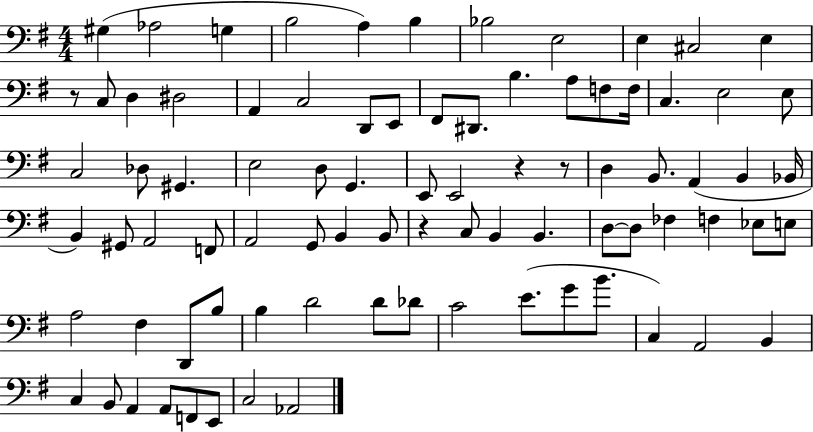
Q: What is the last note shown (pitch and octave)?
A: Ab2